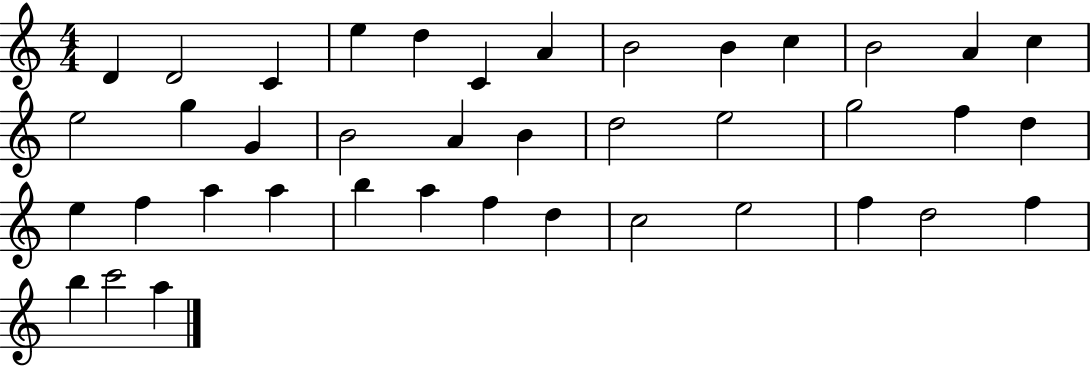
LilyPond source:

{
  \clef treble
  \numericTimeSignature
  \time 4/4
  \key c \major
  d'4 d'2 c'4 | e''4 d''4 c'4 a'4 | b'2 b'4 c''4 | b'2 a'4 c''4 | \break e''2 g''4 g'4 | b'2 a'4 b'4 | d''2 e''2 | g''2 f''4 d''4 | \break e''4 f''4 a''4 a''4 | b''4 a''4 f''4 d''4 | c''2 e''2 | f''4 d''2 f''4 | \break b''4 c'''2 a''4 | \bar "|."
}